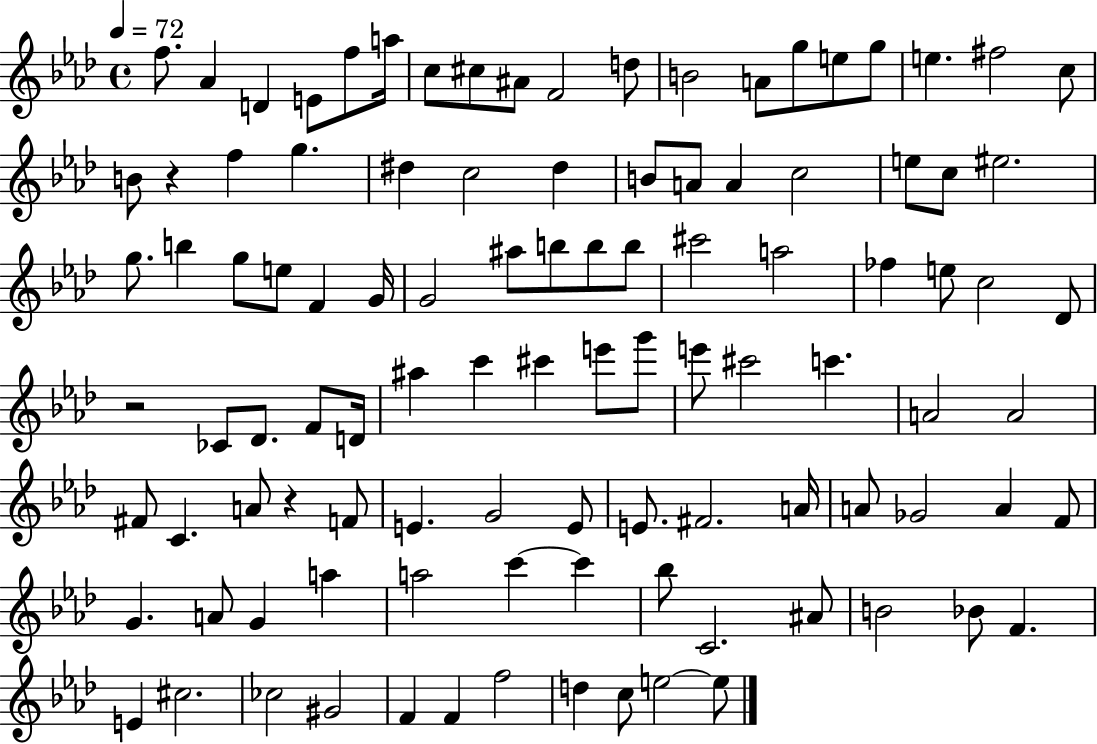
{
  \clef treble
  \time 4/4
  \defaultTimeSignature
  \key aes \major
  \tempo 4 = 72
  f''8. aes'4 d'4 e'8 f''8 a''16 | c''8 cis''8 ais'8 f'2 d''8 | b'2 a'8 g''8 e''8 g''8 | e''4. fis''2 c''8 | \break b'8 r4 f''4 g''4. | dis''4 c''2 dis''4 | b'8 a'8 a'4 c''2 | e''8 c''8 eis''2. | \break g''8. b''4 g''8 e''8 f'4 g'16 | g'2 ais''8 b''8 b''8 b''8 | cis'''2 a''2 | fes''4 e''8 c''2 des'8 | \break r2 ces'8 des'8. f'8 d'16 | ais''4 c'''4 cis'''4 e'''8 g'''8 | e'''8 cis'''2 c'''4. | a'2 a'2 | \break fis'8 c'4. a'8 r4 f'8 | e'4. g'2 e'8 | e'8. fis'2. a'16 | a'8 ges'2 a'4 f'8 | \break g'4. a'8 g'4 a''4 | a''2 c'''4~ c'''4 | bes''8 c'2. ais'8 | b'2 bes'8 f'4. | \break e'4 cis''2. | ces''2 gis'2 | f'4 f'4 f''2 | d''4 c''8 e''2~ e''8 | \break \bar "|."
}